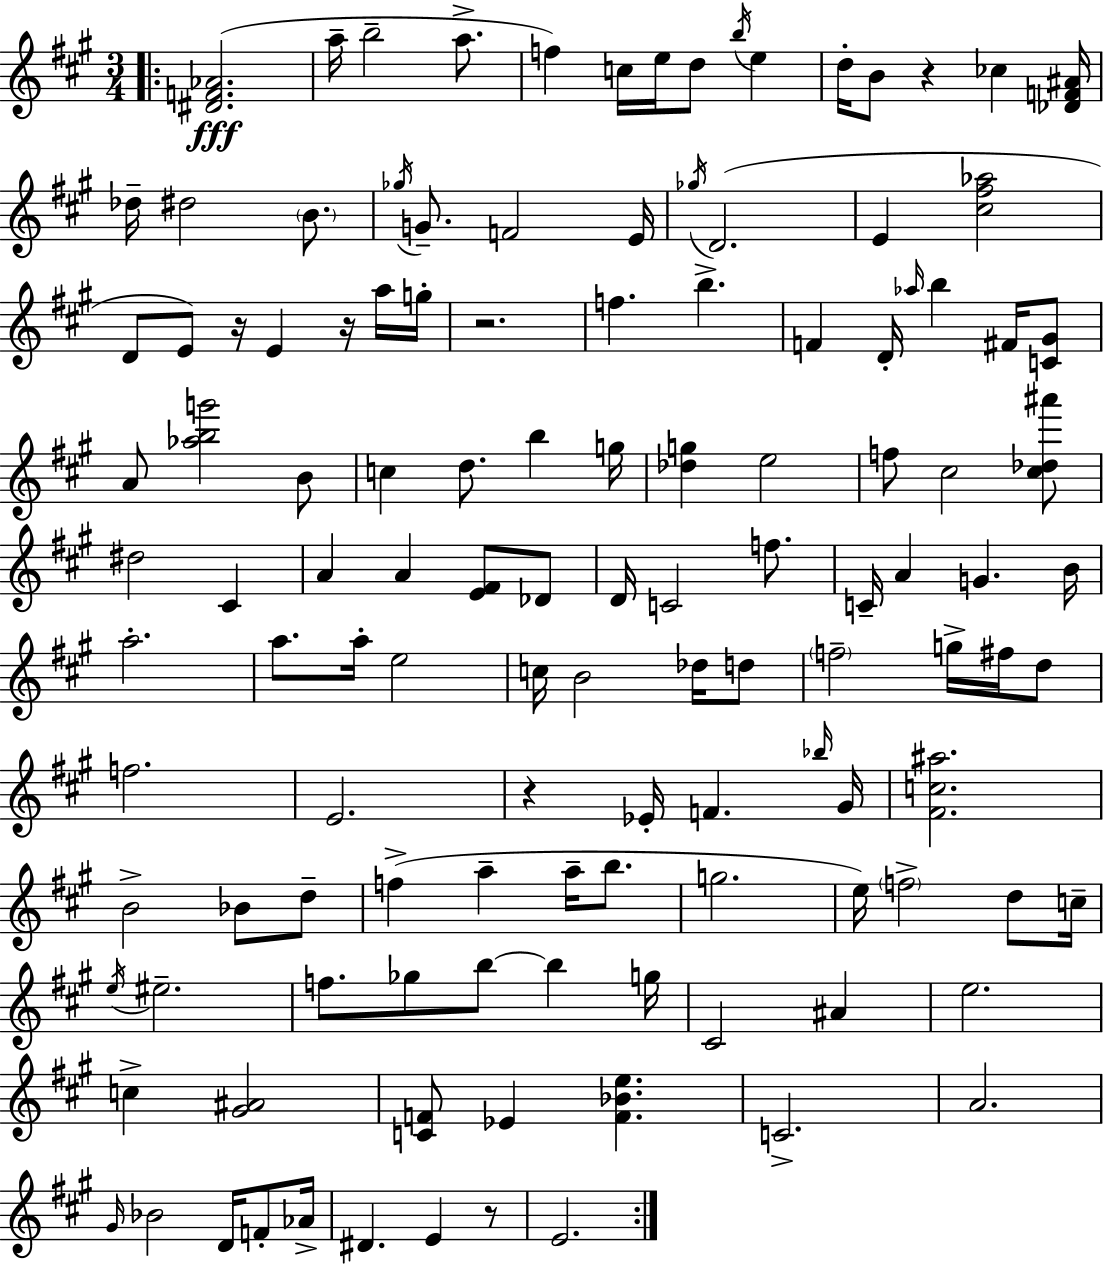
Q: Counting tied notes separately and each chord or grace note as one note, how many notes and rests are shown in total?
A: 125